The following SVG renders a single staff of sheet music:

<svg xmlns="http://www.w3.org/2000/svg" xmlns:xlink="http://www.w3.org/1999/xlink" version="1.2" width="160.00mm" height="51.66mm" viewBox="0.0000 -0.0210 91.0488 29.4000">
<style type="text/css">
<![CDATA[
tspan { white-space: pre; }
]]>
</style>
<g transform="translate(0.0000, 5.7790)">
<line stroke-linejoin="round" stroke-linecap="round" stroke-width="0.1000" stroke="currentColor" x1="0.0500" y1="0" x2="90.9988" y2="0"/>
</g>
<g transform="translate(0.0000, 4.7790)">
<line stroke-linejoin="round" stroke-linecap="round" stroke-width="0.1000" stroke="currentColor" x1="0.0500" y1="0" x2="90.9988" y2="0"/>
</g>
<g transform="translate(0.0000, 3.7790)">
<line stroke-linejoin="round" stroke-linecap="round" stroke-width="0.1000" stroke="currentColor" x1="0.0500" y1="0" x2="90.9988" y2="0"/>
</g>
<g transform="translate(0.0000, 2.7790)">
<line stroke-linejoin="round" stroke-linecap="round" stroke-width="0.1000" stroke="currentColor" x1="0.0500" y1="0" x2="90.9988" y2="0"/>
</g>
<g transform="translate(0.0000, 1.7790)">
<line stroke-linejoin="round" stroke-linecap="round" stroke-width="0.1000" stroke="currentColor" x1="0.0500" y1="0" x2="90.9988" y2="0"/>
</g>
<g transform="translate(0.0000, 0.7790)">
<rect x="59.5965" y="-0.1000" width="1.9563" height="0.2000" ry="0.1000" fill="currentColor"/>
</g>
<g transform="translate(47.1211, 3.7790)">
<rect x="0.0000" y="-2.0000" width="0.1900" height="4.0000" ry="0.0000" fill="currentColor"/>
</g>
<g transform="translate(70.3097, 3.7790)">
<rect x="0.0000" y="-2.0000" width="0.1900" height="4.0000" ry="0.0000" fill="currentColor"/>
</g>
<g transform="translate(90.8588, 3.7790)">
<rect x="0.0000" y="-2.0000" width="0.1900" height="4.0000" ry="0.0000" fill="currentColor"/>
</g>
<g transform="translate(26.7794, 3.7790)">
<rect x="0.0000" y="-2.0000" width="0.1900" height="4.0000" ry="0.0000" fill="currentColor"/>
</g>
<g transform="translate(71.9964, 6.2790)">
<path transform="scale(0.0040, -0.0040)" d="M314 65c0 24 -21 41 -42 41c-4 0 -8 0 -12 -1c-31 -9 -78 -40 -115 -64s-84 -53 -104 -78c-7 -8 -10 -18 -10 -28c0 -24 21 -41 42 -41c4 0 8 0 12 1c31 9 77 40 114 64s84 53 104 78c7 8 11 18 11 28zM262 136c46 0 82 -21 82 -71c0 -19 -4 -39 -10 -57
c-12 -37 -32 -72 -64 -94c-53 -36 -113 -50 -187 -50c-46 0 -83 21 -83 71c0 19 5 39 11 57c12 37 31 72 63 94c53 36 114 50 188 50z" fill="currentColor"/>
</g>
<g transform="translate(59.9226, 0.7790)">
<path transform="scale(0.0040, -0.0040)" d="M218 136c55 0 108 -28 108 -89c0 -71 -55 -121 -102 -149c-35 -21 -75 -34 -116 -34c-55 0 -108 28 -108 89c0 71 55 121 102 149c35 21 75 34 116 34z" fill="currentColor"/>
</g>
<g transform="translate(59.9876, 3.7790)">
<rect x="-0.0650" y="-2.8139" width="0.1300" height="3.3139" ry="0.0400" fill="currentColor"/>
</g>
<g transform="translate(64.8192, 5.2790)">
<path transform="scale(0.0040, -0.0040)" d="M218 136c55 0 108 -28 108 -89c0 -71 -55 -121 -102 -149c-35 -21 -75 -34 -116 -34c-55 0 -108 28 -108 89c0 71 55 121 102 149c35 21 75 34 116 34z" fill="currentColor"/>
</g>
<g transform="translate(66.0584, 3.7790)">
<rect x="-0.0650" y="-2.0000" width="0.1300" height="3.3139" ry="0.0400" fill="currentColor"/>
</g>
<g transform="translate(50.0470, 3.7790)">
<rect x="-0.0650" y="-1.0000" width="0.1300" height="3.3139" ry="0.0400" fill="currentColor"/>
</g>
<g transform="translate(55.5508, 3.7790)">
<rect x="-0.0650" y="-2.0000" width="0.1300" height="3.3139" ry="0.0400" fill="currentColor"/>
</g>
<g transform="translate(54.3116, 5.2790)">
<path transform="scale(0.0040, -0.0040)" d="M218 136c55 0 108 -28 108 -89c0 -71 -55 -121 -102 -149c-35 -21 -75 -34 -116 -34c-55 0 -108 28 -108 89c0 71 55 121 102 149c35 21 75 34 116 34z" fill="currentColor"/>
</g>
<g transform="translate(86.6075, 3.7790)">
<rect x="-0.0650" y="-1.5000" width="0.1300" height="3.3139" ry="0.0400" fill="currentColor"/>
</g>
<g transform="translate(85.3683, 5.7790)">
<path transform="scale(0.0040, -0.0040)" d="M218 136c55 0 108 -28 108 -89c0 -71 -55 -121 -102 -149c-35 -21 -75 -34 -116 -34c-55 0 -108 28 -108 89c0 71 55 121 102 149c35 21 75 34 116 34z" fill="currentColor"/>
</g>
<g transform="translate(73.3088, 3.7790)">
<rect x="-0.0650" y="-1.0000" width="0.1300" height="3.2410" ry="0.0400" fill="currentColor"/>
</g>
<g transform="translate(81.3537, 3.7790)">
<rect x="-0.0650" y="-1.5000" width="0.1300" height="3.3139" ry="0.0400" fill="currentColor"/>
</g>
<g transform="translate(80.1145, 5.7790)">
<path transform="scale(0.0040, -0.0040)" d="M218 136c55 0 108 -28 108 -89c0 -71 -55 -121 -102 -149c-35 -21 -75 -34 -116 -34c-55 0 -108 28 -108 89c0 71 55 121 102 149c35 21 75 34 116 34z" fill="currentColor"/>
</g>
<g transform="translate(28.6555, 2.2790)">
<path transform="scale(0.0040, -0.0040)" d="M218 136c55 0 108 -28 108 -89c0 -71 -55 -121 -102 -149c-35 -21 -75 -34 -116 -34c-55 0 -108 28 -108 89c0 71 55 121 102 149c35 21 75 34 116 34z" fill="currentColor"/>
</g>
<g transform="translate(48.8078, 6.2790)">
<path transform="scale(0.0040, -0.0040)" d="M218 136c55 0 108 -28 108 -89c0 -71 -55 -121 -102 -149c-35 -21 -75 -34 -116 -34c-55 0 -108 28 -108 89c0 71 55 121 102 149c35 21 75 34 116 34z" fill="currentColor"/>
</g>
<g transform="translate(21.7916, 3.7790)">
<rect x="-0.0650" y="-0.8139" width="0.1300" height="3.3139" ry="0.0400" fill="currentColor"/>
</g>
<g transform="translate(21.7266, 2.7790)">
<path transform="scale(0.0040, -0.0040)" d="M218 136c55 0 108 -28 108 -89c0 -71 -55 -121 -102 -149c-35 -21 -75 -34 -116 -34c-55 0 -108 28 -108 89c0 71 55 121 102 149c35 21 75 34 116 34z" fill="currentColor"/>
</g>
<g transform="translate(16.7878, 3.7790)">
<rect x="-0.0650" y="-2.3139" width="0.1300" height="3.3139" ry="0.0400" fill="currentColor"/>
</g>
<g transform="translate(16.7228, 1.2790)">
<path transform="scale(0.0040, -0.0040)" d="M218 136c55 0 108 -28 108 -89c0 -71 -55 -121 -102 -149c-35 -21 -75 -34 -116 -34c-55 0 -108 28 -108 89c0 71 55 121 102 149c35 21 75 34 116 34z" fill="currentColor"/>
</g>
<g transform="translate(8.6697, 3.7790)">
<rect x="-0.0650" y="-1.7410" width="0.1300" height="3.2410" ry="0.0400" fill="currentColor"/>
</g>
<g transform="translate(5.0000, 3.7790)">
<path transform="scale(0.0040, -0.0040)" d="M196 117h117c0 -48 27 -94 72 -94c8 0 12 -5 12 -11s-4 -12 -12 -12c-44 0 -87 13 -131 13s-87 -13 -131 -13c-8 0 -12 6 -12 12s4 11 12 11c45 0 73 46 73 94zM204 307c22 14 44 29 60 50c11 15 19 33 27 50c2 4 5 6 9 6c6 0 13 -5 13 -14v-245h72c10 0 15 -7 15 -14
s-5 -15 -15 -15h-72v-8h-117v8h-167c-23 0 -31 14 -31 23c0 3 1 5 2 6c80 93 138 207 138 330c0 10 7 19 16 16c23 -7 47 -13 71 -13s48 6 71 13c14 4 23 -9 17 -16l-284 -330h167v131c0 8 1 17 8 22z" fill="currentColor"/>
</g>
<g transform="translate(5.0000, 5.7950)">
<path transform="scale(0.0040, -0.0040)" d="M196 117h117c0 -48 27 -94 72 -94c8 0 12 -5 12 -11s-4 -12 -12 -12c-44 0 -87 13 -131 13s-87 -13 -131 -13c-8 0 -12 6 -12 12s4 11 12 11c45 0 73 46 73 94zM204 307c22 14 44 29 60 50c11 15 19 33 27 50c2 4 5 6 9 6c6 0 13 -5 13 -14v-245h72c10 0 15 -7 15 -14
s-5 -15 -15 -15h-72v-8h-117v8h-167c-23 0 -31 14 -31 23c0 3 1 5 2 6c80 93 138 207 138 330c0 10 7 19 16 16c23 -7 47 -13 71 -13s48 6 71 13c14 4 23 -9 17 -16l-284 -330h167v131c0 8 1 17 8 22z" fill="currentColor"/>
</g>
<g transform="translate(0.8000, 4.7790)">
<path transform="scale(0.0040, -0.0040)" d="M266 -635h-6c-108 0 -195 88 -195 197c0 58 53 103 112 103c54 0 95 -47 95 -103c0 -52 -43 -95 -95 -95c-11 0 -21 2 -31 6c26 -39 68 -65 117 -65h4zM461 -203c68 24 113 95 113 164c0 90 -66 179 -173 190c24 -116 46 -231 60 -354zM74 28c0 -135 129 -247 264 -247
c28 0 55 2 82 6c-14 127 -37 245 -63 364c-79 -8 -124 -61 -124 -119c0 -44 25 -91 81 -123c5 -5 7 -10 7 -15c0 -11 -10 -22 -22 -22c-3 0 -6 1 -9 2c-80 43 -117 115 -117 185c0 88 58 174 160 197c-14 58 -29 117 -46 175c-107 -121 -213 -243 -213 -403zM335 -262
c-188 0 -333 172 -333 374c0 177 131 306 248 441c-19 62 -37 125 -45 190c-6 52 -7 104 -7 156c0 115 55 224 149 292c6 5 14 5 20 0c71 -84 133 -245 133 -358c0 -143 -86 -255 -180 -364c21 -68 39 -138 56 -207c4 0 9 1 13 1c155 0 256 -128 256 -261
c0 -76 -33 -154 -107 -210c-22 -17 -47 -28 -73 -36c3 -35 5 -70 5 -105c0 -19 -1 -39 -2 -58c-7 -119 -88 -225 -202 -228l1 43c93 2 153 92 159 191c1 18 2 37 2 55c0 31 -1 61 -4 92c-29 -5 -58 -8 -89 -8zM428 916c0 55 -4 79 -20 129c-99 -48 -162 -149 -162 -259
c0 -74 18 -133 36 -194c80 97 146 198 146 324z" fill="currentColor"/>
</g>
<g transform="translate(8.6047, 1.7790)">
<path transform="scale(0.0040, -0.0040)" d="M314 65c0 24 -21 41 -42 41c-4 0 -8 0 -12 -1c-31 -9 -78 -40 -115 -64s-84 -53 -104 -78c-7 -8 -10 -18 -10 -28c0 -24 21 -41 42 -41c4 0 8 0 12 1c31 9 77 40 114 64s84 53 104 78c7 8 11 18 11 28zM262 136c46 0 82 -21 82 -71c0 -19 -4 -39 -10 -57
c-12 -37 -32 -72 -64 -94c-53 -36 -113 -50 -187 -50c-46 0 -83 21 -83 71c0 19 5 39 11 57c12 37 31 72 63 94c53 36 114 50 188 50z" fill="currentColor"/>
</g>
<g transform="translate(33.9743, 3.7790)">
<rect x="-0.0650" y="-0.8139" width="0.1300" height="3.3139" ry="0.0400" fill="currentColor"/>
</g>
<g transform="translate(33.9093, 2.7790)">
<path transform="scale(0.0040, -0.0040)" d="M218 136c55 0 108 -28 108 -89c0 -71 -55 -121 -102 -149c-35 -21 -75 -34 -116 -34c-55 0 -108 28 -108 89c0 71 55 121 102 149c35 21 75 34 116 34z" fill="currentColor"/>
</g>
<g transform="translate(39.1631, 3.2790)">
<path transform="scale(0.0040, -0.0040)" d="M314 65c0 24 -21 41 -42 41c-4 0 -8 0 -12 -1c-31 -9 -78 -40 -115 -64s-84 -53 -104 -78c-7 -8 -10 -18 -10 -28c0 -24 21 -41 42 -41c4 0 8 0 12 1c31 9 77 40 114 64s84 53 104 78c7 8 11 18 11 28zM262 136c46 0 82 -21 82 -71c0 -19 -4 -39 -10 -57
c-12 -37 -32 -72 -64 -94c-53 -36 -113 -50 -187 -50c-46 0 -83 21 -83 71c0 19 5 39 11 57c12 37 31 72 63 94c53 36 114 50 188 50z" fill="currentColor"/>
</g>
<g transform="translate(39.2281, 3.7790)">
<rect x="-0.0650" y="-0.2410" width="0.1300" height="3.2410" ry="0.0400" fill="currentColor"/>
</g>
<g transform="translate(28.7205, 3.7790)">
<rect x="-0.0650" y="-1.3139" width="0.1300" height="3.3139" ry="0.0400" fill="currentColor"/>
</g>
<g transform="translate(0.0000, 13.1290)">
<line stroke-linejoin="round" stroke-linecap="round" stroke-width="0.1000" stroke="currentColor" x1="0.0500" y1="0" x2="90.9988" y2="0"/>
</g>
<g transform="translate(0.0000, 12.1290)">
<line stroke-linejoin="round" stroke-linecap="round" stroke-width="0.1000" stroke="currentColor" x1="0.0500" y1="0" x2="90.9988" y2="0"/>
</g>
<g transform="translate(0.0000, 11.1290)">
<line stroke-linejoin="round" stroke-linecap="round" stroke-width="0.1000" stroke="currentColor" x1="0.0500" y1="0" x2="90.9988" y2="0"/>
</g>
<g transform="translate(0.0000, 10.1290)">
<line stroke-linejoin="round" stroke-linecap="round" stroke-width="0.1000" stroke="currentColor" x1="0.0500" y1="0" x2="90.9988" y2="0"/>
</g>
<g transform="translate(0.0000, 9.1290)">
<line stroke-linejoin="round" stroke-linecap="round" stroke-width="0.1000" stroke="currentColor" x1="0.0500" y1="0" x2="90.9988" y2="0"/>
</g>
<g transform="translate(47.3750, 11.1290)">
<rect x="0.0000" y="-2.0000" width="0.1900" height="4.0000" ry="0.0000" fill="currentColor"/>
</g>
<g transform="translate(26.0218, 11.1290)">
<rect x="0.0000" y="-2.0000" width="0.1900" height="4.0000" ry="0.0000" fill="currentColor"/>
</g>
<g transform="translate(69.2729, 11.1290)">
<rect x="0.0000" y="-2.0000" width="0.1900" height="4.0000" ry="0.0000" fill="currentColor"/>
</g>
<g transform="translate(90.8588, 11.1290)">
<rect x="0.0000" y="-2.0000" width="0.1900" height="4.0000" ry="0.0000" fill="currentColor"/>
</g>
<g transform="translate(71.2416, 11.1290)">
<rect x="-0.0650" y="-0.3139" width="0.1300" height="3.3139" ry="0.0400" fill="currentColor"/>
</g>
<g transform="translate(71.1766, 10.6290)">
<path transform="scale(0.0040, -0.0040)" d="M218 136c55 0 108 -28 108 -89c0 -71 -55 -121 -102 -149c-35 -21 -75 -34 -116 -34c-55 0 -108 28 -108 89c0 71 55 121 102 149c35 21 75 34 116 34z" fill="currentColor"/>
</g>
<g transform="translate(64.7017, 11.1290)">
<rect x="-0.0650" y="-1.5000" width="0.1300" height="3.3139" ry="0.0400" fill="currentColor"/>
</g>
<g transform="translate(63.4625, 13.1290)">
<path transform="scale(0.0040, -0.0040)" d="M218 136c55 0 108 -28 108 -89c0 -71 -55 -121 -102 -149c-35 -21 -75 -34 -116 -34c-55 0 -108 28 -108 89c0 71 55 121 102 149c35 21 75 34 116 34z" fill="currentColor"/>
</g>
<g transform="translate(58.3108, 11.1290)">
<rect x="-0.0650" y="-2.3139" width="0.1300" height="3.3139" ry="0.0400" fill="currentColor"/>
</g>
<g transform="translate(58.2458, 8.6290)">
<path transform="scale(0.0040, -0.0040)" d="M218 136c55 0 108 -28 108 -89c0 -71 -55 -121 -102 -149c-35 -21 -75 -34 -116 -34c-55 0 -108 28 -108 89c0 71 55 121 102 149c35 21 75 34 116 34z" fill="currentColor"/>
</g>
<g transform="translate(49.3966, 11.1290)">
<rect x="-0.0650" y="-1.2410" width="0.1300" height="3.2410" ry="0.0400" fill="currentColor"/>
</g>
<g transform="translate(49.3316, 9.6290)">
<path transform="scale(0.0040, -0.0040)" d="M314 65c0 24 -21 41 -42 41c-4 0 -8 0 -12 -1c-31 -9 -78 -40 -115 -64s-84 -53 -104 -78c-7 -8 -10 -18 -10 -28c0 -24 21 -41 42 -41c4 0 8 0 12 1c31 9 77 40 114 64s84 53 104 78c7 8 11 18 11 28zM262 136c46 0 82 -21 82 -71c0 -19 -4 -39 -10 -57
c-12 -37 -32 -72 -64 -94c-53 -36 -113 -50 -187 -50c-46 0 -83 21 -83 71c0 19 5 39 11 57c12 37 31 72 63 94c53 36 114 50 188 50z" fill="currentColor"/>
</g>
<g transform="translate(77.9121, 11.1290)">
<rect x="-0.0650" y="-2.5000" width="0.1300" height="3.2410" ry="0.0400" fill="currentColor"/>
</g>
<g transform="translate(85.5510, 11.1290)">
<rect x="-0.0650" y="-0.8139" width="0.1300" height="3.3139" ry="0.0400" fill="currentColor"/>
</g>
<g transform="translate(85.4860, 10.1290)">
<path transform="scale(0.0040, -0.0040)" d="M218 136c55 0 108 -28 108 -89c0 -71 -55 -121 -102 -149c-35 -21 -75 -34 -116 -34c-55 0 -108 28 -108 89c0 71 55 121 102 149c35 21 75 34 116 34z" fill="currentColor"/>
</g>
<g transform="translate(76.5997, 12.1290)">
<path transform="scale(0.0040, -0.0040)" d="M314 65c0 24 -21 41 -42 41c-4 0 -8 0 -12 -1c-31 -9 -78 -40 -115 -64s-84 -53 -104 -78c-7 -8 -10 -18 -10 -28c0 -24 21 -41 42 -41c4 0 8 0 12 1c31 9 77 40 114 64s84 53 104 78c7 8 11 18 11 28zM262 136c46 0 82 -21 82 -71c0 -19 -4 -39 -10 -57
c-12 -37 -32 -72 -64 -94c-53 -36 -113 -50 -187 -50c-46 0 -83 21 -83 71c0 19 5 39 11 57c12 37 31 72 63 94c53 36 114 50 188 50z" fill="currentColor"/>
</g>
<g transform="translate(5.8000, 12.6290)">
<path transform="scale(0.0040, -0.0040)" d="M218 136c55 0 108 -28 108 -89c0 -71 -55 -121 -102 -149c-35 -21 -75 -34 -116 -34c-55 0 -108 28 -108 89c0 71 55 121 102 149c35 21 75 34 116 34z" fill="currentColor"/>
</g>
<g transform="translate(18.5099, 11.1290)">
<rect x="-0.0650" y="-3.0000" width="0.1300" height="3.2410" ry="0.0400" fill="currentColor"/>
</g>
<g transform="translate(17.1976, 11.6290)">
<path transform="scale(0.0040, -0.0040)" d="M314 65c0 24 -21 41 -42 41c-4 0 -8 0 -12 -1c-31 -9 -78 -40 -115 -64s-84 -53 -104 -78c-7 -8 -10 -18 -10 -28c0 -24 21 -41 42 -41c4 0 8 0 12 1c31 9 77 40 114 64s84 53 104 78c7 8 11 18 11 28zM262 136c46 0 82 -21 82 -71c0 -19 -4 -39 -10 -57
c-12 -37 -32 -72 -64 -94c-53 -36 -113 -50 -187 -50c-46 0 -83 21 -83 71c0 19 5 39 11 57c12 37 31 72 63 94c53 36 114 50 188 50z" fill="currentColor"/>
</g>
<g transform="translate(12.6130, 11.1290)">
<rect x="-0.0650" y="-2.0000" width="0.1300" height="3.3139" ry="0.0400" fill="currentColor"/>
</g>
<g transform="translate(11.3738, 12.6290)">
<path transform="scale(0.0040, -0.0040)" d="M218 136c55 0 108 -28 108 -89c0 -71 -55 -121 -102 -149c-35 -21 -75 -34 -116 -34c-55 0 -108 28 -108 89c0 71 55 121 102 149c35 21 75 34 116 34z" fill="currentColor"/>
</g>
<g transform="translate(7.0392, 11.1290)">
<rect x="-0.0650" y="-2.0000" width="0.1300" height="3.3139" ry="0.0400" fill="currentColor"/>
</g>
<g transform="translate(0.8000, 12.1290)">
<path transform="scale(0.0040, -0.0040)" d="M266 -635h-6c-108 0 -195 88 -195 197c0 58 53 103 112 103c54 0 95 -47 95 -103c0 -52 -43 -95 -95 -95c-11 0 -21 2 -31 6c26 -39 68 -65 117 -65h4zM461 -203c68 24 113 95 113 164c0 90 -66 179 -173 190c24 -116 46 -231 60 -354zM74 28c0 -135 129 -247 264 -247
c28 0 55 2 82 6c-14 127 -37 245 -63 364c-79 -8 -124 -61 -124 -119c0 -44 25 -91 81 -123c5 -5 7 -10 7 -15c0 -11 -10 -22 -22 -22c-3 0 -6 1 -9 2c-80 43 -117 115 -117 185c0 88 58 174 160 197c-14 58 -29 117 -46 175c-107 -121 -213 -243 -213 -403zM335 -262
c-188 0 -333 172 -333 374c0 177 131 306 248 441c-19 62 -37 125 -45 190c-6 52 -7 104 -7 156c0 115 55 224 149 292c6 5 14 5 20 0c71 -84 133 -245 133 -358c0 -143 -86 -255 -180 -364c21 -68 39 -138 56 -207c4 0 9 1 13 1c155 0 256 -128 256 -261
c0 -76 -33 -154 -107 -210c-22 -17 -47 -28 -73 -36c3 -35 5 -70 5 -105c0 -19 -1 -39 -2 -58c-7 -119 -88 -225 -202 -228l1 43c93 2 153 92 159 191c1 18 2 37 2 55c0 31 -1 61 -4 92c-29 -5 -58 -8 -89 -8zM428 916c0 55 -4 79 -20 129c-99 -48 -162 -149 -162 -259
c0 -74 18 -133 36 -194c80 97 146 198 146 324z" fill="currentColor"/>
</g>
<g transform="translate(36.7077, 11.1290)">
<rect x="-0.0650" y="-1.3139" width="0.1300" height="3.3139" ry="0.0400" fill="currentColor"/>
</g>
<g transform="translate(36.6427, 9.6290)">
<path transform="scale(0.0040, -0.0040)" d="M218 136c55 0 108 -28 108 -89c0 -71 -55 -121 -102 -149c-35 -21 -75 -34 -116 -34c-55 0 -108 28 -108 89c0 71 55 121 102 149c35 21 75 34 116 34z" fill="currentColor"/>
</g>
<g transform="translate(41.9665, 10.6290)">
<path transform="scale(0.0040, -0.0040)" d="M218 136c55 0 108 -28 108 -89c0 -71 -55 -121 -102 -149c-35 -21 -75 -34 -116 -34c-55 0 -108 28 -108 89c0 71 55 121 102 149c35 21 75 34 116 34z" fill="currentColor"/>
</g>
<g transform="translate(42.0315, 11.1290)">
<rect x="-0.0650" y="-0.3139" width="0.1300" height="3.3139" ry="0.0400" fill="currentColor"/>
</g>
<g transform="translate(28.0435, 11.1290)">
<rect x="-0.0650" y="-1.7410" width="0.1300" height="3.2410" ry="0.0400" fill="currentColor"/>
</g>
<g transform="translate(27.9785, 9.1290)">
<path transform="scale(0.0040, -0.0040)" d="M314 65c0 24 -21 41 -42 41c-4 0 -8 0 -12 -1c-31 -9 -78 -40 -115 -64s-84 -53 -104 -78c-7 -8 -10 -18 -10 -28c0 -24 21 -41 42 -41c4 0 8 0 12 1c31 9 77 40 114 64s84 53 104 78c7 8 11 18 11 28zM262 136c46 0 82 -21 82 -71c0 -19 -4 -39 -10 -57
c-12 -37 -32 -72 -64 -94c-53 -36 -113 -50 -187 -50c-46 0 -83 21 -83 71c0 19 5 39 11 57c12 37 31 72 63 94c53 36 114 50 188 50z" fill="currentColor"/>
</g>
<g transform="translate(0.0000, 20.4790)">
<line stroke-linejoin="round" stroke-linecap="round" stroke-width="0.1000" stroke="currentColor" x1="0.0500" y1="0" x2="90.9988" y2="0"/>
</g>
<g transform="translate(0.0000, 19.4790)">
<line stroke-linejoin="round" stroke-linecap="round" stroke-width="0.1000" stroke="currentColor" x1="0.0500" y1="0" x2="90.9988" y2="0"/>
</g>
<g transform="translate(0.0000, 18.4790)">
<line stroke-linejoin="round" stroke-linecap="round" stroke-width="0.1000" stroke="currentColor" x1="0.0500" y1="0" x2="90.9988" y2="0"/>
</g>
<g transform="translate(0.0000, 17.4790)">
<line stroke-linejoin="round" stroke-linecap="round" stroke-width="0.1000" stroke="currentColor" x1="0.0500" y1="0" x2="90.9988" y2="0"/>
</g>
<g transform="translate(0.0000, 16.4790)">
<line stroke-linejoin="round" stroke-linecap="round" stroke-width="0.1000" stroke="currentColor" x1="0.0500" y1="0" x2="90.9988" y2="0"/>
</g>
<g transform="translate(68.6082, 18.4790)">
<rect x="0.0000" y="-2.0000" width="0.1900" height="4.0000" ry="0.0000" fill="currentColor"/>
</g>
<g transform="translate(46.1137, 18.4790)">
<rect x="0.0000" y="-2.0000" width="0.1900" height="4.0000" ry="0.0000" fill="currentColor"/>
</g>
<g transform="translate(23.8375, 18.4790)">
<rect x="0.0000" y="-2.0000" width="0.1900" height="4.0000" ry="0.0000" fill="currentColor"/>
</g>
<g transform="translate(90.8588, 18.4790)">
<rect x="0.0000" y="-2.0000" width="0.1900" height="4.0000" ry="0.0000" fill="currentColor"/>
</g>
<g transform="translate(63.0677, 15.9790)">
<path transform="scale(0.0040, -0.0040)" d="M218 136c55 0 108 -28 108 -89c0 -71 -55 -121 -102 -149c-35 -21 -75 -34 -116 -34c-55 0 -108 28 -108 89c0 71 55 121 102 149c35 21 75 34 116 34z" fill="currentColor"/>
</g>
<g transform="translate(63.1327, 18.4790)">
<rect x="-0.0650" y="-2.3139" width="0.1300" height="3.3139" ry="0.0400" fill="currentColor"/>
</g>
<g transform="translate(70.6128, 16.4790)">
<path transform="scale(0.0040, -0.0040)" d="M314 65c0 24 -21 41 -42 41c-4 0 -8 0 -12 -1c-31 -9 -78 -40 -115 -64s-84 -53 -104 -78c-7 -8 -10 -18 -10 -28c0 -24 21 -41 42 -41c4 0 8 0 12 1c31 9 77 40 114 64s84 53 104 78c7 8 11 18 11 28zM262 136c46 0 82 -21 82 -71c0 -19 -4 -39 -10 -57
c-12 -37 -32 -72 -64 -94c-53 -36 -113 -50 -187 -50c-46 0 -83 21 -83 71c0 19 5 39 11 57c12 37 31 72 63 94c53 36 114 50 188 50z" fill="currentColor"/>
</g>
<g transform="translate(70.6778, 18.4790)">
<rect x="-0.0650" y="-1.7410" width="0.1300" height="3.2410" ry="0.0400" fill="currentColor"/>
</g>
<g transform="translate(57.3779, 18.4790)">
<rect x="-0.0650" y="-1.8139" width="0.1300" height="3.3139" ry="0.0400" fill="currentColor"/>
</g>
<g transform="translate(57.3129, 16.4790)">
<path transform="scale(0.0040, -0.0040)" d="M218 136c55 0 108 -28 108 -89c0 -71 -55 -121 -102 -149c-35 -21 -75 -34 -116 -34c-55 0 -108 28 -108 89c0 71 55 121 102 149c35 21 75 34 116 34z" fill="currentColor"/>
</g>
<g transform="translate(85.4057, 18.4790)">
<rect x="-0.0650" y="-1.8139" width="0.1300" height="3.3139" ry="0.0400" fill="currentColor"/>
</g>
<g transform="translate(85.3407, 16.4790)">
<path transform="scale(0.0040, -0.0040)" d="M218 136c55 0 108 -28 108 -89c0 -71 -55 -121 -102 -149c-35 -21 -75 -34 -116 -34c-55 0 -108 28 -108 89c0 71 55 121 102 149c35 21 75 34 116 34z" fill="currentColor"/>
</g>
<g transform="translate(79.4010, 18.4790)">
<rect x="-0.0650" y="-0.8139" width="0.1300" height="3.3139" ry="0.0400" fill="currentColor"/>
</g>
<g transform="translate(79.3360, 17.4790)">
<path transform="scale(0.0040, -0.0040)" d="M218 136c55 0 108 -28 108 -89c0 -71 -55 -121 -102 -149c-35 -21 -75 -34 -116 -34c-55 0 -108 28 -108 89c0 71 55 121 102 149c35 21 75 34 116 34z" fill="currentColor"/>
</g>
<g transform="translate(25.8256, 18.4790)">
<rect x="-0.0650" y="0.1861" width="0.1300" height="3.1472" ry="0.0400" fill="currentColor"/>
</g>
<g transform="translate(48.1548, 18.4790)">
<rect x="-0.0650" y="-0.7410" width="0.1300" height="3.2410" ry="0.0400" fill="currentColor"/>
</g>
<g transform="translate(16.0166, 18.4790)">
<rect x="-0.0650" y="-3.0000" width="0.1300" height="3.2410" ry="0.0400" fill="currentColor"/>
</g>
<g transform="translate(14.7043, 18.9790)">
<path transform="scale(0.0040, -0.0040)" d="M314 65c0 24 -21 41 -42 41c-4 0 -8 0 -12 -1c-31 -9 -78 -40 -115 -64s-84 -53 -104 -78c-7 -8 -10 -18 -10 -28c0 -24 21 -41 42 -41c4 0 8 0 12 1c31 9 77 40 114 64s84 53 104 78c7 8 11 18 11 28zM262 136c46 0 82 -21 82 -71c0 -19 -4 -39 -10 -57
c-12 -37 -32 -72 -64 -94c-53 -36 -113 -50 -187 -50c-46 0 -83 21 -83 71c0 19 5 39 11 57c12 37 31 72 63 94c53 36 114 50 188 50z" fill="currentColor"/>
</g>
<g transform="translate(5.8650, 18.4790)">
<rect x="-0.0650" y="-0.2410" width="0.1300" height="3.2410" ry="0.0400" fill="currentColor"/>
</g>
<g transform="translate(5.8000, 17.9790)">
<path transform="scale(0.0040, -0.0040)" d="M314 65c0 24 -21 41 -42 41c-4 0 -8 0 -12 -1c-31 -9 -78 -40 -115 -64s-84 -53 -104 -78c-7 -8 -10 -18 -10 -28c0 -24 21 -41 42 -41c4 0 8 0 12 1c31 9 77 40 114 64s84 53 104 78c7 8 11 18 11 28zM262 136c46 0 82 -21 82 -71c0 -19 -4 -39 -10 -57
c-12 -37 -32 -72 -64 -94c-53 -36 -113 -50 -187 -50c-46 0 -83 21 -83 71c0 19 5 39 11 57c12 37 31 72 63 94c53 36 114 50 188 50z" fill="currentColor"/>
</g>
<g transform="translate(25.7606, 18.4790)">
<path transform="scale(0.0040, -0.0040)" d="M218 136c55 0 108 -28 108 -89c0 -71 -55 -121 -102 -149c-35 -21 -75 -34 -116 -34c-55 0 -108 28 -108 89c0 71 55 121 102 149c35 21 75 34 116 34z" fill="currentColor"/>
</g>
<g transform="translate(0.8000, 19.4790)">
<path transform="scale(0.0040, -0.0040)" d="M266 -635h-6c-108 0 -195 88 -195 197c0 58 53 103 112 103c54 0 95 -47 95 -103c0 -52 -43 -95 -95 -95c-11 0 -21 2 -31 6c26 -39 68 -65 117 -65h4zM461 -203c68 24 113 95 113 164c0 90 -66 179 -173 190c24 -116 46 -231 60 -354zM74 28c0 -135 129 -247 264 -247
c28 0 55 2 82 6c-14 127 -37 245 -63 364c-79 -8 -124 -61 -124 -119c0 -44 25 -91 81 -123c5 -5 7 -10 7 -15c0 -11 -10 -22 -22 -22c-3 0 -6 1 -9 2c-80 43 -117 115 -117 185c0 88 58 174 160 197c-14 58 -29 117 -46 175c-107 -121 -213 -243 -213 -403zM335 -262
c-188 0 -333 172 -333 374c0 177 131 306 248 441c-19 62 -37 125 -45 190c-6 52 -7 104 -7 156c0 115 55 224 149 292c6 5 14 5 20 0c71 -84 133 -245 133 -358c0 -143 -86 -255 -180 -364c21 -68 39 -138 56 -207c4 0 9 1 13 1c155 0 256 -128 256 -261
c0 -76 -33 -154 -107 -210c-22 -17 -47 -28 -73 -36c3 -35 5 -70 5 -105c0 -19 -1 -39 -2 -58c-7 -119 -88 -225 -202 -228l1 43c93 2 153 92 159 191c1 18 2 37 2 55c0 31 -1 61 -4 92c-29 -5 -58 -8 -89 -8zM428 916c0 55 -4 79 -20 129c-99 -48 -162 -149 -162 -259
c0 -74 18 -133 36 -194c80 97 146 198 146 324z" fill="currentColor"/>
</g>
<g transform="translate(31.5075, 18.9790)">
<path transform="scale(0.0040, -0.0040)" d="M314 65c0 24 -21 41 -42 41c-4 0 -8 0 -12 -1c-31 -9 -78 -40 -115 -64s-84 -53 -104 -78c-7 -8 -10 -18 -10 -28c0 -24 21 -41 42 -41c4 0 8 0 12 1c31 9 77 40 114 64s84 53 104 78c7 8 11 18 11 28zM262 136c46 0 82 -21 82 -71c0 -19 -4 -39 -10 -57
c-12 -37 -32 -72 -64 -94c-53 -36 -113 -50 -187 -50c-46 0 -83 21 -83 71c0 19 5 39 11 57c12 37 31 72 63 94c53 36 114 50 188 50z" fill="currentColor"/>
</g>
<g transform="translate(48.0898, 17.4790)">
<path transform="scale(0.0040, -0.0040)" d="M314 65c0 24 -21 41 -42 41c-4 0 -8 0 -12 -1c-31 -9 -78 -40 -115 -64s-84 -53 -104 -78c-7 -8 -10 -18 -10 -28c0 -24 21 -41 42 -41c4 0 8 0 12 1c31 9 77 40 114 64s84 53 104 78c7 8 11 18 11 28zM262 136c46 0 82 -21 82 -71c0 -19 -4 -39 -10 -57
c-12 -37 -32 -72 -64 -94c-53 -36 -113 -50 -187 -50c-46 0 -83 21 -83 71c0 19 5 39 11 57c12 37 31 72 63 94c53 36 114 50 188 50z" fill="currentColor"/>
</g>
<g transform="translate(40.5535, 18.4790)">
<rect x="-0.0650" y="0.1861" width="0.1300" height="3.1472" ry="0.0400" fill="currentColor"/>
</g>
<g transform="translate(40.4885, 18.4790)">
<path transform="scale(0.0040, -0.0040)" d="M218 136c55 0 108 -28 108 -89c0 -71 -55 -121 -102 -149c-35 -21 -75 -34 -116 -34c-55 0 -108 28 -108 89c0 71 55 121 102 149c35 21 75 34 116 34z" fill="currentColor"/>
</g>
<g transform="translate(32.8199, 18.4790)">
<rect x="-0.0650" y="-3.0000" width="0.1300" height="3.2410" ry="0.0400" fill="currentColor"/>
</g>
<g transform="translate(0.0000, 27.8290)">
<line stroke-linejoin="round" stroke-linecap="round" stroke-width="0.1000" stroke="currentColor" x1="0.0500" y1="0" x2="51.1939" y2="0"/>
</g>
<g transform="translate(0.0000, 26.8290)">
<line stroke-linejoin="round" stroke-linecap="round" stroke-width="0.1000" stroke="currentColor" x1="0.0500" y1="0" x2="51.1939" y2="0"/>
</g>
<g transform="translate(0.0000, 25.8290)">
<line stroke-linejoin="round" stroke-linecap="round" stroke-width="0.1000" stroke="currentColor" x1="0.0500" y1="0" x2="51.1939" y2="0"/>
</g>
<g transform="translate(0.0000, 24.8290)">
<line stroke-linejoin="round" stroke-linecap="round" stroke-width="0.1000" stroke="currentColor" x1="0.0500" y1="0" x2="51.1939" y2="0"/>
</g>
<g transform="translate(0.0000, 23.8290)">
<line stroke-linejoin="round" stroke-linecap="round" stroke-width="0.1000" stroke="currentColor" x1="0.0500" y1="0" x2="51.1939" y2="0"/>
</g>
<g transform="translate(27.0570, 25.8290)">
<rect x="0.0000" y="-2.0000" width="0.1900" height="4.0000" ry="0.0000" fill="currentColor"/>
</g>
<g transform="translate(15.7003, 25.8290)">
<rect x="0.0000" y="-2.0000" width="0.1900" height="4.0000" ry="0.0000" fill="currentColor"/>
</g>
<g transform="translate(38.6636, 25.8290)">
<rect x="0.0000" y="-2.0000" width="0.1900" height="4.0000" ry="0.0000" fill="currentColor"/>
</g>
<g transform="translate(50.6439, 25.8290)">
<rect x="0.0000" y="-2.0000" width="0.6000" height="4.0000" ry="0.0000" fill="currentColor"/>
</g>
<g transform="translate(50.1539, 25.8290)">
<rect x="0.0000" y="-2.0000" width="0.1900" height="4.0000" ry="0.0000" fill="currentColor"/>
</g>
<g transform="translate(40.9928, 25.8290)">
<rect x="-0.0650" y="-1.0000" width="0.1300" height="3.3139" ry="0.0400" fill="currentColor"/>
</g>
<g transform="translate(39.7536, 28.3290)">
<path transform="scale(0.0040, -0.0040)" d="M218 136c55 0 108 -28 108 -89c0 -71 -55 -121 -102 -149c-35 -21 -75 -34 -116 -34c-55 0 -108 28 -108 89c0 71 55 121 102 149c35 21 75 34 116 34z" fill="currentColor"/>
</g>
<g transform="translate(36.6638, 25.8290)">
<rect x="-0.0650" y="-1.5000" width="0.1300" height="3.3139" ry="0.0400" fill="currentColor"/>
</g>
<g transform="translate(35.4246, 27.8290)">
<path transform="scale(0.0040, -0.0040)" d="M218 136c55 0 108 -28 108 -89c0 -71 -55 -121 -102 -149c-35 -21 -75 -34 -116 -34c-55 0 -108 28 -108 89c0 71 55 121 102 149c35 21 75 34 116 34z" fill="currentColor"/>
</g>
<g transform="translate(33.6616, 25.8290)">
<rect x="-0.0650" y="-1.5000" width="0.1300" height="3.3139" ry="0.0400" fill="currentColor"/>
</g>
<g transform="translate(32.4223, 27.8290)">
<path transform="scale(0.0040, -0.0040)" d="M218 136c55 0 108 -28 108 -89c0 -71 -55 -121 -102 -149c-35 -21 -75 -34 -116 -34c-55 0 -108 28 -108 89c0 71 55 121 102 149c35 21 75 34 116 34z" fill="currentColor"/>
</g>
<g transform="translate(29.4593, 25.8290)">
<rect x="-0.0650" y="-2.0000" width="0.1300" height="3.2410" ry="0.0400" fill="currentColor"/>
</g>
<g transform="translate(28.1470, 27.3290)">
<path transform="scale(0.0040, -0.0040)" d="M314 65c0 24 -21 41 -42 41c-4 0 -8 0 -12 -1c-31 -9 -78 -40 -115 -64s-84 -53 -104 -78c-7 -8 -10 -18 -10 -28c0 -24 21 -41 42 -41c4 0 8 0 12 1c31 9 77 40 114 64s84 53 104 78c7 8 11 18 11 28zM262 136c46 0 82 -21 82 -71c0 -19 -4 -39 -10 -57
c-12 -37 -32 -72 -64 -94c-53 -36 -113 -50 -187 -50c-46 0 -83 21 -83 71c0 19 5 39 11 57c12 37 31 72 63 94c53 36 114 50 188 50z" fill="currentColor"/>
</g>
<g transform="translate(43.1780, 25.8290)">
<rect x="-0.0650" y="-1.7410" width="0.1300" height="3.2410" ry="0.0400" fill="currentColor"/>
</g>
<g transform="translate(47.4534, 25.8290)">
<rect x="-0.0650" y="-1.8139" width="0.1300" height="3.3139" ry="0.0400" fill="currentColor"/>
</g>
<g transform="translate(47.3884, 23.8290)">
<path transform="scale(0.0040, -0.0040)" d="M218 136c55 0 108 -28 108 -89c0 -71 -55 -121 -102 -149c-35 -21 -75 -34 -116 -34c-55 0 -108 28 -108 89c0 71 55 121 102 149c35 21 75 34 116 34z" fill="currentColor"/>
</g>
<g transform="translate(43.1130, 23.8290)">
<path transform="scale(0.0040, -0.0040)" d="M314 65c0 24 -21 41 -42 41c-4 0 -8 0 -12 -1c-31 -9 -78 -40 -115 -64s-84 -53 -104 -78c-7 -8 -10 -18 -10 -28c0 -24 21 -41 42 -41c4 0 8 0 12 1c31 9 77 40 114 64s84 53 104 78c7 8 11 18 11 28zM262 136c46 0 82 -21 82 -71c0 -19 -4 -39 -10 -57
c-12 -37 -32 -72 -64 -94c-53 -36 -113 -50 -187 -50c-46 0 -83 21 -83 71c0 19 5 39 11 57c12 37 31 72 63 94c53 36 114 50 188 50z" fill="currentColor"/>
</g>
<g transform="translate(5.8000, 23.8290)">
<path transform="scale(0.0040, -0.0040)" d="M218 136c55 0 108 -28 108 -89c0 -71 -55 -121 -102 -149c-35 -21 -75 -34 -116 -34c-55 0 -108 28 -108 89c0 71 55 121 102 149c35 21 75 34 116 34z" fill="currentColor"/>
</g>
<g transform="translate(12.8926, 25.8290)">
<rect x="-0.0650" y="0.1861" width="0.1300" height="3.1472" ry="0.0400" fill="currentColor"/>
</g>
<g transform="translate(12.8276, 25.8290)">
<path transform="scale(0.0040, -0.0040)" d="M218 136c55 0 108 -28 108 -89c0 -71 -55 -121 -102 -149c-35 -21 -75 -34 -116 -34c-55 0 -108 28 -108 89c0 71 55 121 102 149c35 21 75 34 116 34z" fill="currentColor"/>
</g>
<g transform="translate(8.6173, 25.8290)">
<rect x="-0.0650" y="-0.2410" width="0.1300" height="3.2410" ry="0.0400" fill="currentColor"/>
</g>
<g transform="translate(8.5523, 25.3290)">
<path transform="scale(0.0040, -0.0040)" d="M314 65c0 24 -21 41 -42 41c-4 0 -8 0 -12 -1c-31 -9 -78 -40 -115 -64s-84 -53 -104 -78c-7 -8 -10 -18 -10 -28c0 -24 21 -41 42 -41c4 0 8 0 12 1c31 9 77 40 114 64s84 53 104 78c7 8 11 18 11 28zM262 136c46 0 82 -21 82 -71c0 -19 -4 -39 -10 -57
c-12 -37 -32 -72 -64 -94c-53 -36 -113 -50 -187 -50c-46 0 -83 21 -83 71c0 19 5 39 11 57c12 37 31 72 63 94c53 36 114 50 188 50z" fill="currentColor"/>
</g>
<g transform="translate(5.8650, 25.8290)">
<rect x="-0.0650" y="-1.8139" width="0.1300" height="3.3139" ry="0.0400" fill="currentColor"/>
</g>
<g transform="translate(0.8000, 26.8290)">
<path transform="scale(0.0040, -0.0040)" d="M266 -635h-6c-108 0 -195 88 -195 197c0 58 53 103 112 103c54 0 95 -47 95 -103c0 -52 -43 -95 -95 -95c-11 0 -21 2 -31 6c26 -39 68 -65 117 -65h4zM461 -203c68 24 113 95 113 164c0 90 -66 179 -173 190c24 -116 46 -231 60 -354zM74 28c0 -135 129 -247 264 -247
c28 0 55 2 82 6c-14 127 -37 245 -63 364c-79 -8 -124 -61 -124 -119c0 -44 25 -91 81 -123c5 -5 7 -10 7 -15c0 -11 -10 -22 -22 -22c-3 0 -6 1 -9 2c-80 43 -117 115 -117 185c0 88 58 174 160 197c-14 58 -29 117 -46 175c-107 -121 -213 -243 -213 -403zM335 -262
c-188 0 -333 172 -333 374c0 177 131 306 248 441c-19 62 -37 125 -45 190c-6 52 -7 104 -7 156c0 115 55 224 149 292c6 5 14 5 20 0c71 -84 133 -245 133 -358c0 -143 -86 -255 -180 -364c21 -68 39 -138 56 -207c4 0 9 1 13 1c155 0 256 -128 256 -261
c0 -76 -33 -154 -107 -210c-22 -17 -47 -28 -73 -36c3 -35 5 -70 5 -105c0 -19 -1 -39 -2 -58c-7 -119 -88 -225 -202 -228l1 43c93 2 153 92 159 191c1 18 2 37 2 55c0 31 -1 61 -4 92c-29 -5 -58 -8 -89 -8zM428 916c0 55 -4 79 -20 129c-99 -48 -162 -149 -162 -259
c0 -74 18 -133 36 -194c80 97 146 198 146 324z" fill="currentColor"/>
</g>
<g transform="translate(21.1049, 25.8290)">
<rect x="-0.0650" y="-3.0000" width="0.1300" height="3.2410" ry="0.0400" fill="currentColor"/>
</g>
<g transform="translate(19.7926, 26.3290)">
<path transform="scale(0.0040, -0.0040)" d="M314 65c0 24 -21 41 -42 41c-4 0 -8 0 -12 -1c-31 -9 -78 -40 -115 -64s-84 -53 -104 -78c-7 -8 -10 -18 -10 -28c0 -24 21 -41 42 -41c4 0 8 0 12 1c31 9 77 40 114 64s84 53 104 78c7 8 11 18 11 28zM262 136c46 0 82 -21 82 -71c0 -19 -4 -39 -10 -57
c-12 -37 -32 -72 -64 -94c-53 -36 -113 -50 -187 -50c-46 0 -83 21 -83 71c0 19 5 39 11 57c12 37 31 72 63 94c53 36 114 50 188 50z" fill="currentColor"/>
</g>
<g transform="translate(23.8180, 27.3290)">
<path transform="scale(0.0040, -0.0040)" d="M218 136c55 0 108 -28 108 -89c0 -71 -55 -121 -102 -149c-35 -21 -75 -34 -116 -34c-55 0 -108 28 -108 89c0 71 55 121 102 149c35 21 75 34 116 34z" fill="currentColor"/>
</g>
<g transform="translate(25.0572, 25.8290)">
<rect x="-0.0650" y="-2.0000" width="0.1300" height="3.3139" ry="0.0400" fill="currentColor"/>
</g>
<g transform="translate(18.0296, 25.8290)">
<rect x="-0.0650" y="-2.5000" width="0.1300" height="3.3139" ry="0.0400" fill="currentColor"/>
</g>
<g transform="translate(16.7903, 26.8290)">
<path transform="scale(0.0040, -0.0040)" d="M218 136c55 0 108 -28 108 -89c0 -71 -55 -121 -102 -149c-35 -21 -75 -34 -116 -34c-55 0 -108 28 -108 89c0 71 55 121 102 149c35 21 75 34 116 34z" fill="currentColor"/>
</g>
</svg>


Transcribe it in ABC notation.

X:1
T:
M:4/4
L:1/8
K:C
f4 g2 d2 | e2 d2 c4 | D2 F2 a2 F2 | D4 E2 E2 |
F2 F2 A4 | f4 e2 c2 | e4 g2 E2 | c2 G4 d2 |
c4 A4 | B2 A4 B2 | d4 f2 g2 | f4 d2 f2 |
f2 c4 B2 | G2 A4 F2 | F4 E2 E2 | D2 f4 f2 |]